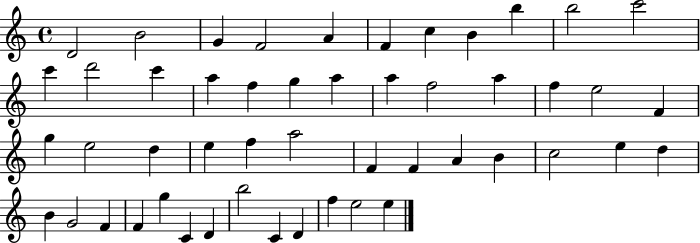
{
  \clef treble
  \time 4/4
  \defaultTimeSignature
  \key c \major
  d'2 b'2 | g'4 f'2 a'4 | f'4 c''4 b'4 b''4 | b''2 c'''2 | \break c'''4 d'''2 c'''4 | a''4 f''4 g''4 a''4 | a''4 f''2 a''4 | f''4 e''2 f'4 | \break g''4 e''2 d''4 | e''4 f''4 a''2 | f'4 f'4 a'4 b'4 | c''2 e''4 d''4 | \break b'4 g'2 f'4 | f'4 g''4 c'4 d'4 | b''2 c'4 d'4 | f''4 e''2 e''4 | \break \bar "|."
}